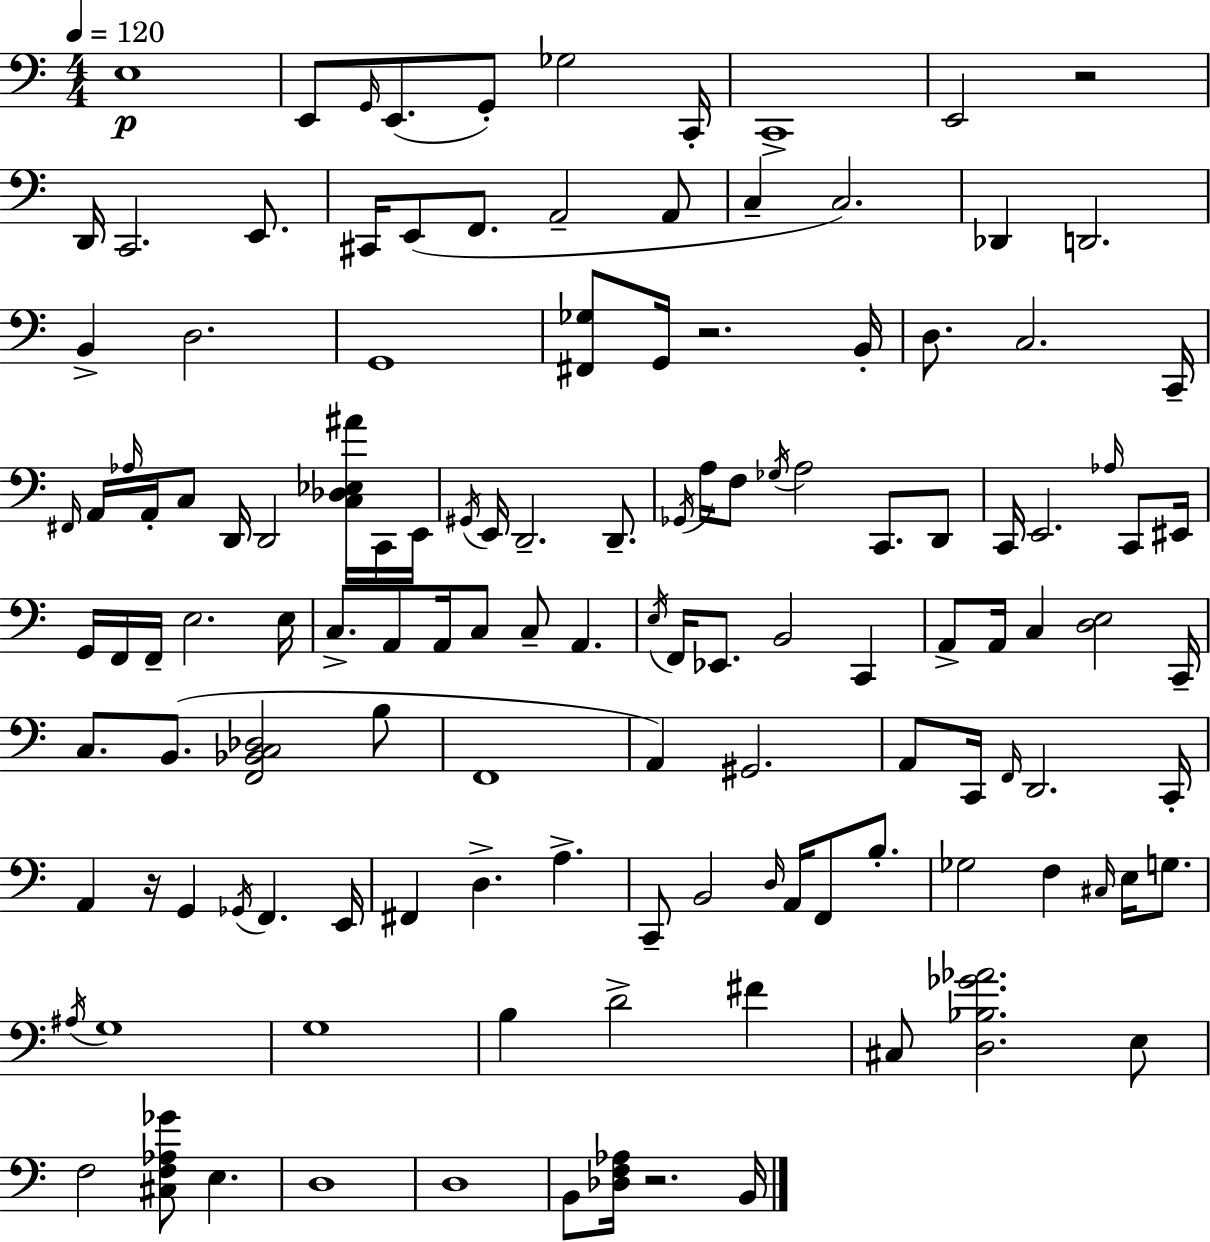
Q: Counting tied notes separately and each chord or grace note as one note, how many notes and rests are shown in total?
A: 129